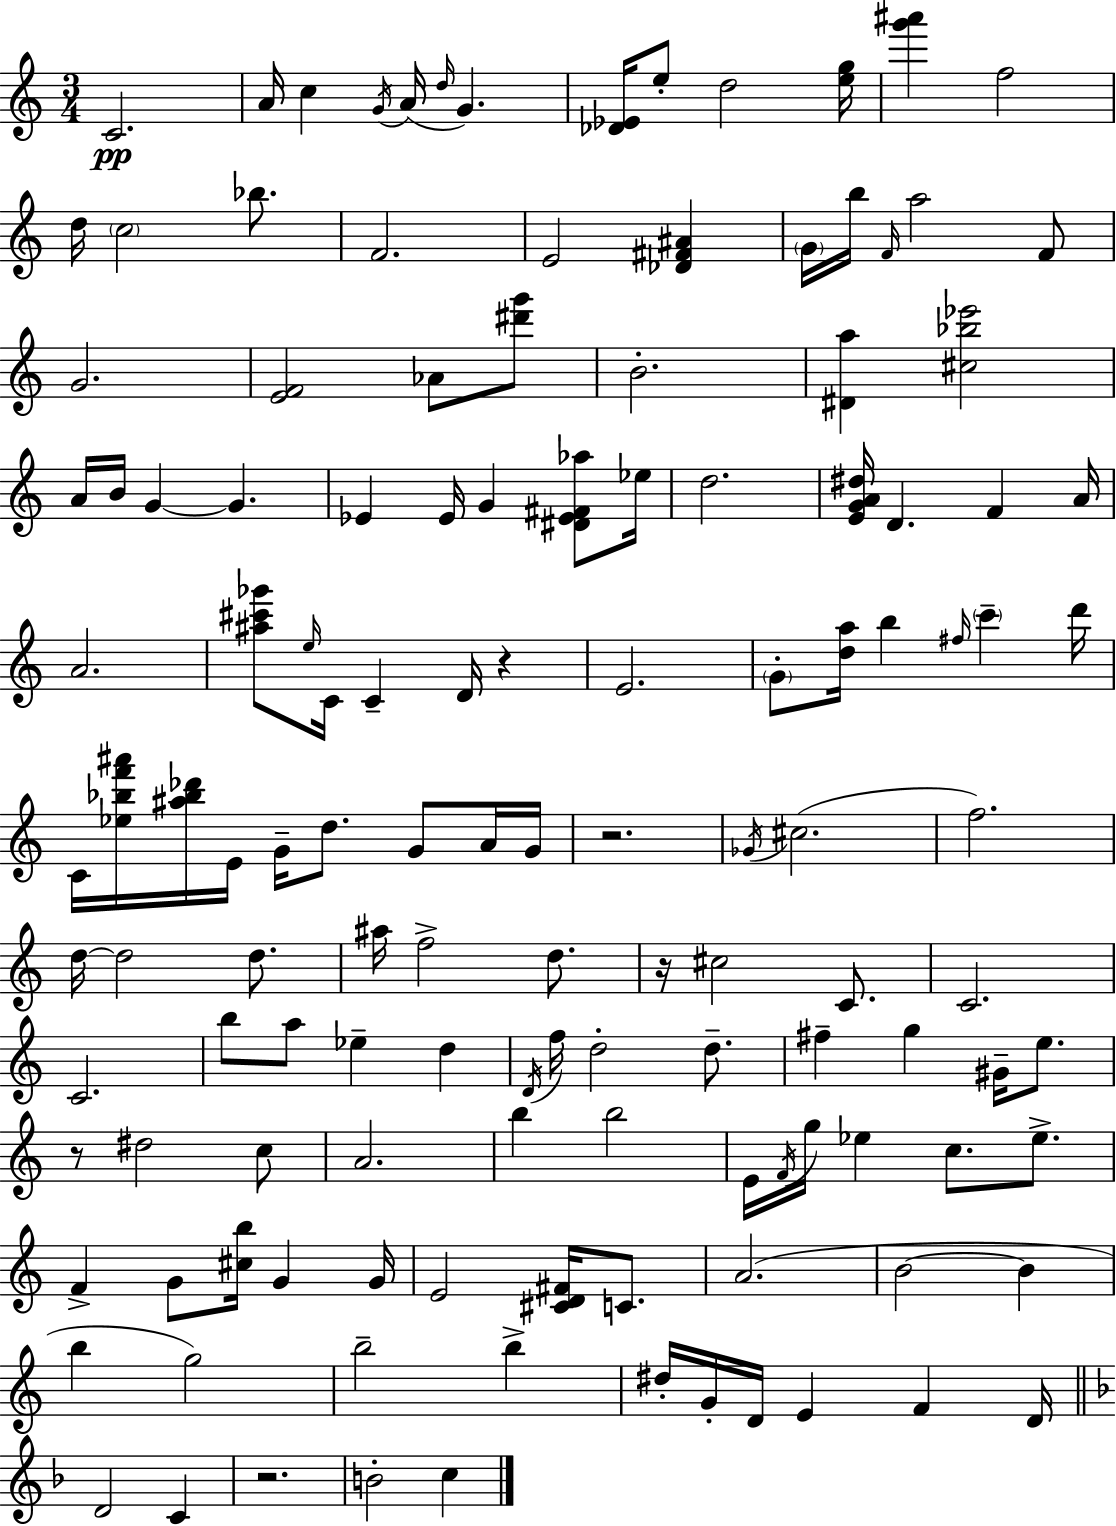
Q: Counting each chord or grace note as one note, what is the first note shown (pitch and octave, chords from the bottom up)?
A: C4